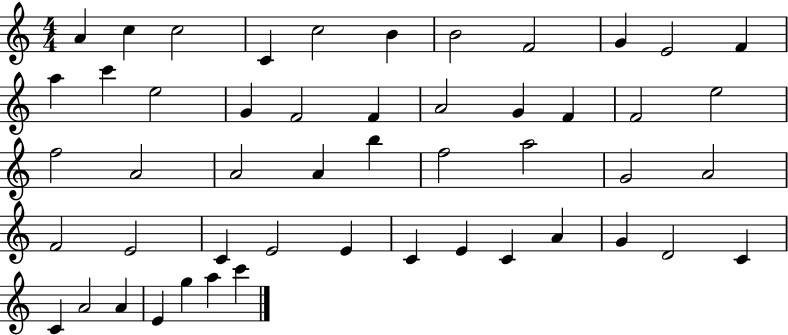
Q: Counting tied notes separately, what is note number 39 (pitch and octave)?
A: C4